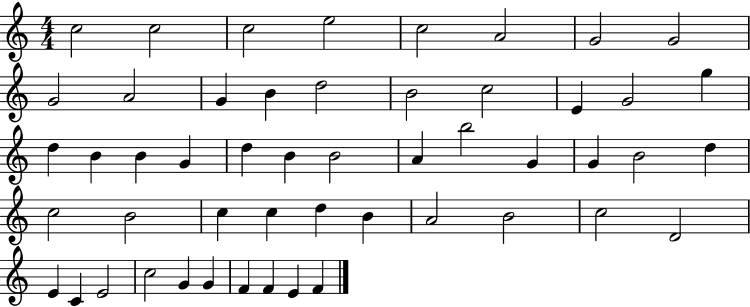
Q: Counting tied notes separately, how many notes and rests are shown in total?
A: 51